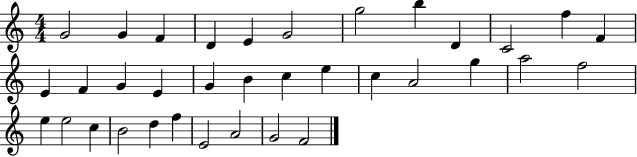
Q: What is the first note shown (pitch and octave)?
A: G4